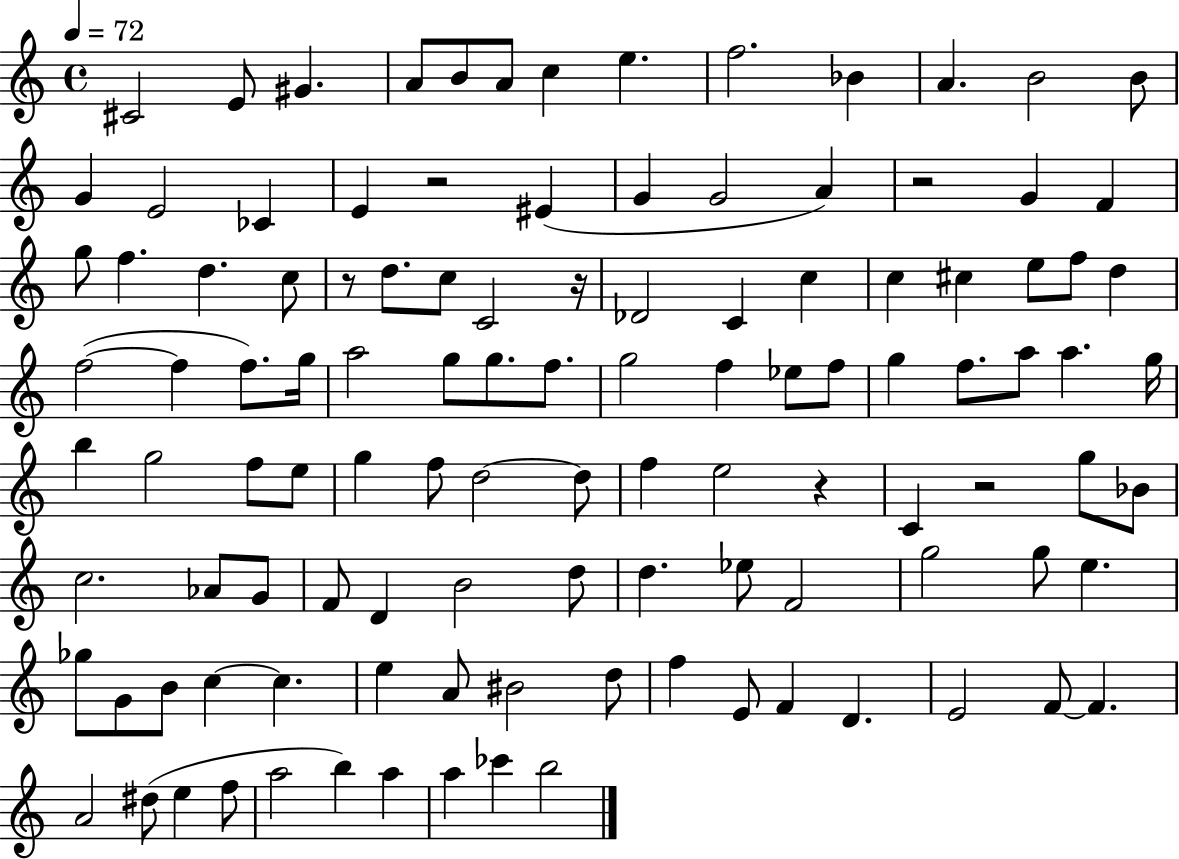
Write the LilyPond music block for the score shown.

{
  \clef treble
  \time 4/4
  \defaultTimeSignature
  \key c \major
  \tempo 4 = 72
  cis'2 e'8 gis'4. | a'8 b'8 a'8 c''4 e''4. | f''2. bes'4 | a'4. b'2 b'8 | \break g'4 e'2 ces'4 | e'4 r2 eis'4( | g'4 g'2 a'4) | r2 g'4 f'4 | \break g''8 f''4. d''4. c''8 | r8 d''8. c''8 c'2 r16 | des'2 c'4 c''4 | c''4 cis''4 e''8 f''8 d''4 | \break f''2~( f''4 f''8.) g''16 | a''2 g''8 g''8. f''8. | g''2 f''4 ees''8 f''8 | g''4 f''8. a''8 a''4. g''16 | \break b''4 g''2 f''8 e''8 | g''4 f''8 d''2~ d''8 | f''4 e''2 r4 | c'4 r2 g''8 bes'8 | \break c''2. aes'8 g'8 | f'8 d'4 b'2 d''8 | d''4. ees''8 f'2 | g''2 g''8 e''4. | \break ges''8 g'8 b'8 c''4~ c''4. | e''4 a'8 bis'2 d''8 | f''4 e'8 f'4 d'4. | e'2 f'8~ f'4. | \break a'2 dis''8( e''4 f''8 | a''2 b''4) a''4 | a''4 ces'''4 b''2 | \bar "|."
}